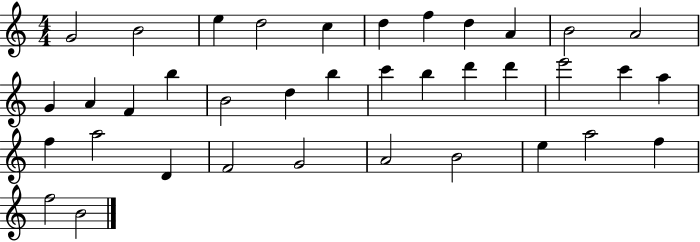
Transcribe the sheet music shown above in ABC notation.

X:1
T:
M:4/4
L:1/8
K:C
G4 B4 | e2 d4 c2 | d2 f2 d2 A2 | B4 A4 |
G2 A2 F2 b2 | B4 d2 b2 | c'2 b2 d'2 d'2 | e'4 c'2 a2 |
f2 a4 D2 | F4 G4 | A4 B4 | e2 a4 f2 |
f4 B4 |]